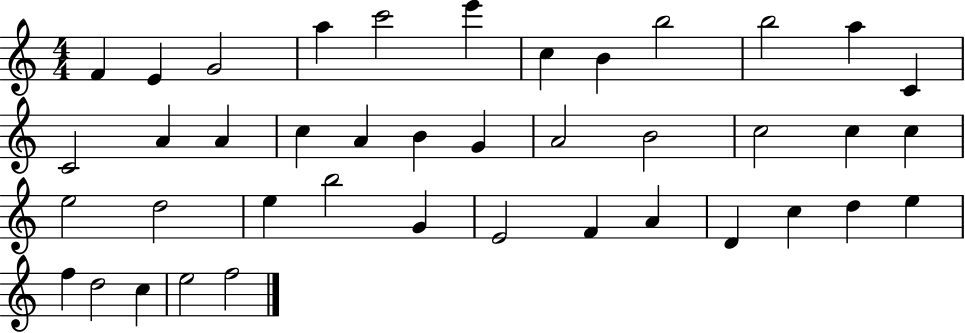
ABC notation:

X:1
T:
M:4/4
L:1/8
K:C
F2 E2 G4 | a2 c'4 e'2 | c2 B2 b4 | b4 a2 C2 |
C4 A2 A2 | c2 A2 B2 G2 | A4 B4 | c4 c2 c2 |
e4 d4 | e2 b4 G2 | E4 F2 A2 | D2 c2 d2 e2 |
f2 d4 c2 | e4 f4 |]